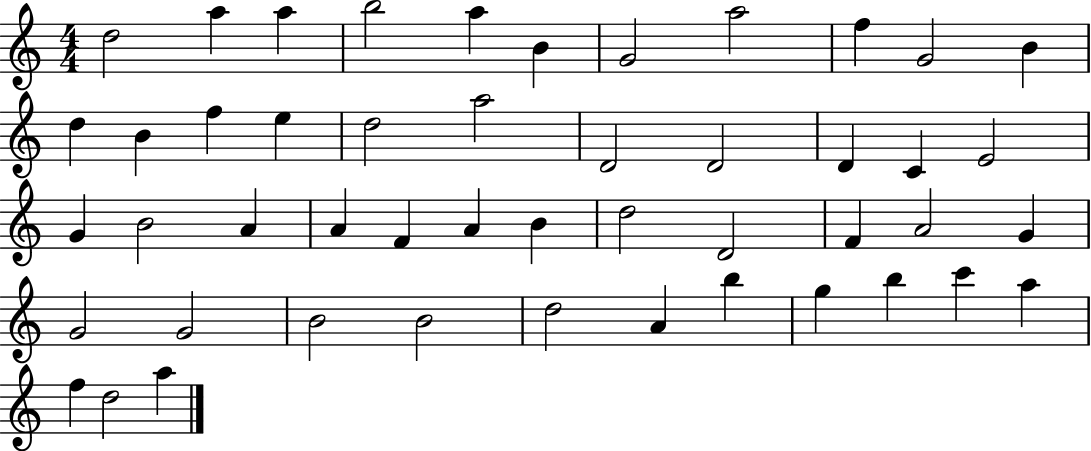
{
  \clef treble
  \numericTimeSignature
  \time 4/4
  \key c \major
  d''2 a''4 a''4 | b''2 a''4 b'4 | g'2 a''2 | f''4 g'2 b'4 | \break d''4 b'4 f''4 e''4 | d''2 a''2 | d'2 d'2 | d'4 c'4 e'2 | \break g'4 b'2 a'4 | a'4 f'4 a'4 b'4 | d''2 d'2 | f'4 a'2 g'4 | \break g'2 g'2 | b'2 b'2 | d''2 a'4 b''4 | g''4 b''4 c'''4 a''4 | \break f''4 d''2 a''4 | \bar "|."
}